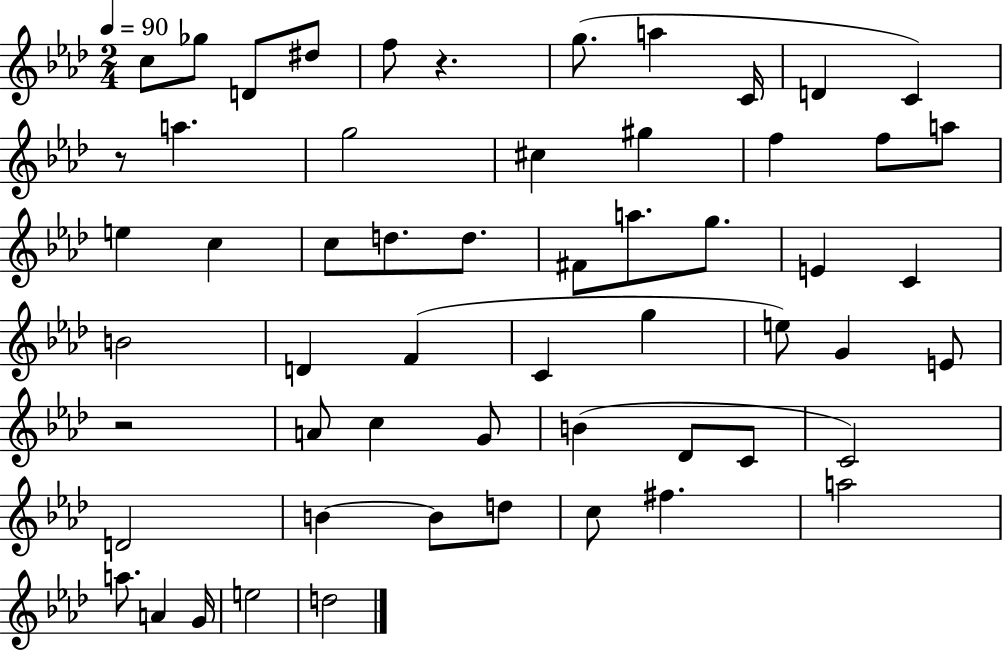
X:1
T:
M:2/4
L:1/8
Q:1/4=90
K:Ab
c _g =D ^d | f z3 | (g3/2 =a2 C/2 | =D2 C2) |
z =a3 | g4 | ^c2 ^g2 | f2 f =a |
=e2 c2 | c =d3/2 =d3/2 | ^F =a3/2 g3/2 | =E2 C2 |
=B4 | =D2 (F2 | C2 g2 | =e) G2 =E |
z4 | =A c2 G | (=B2 D C | C4) |
=D4 | =B2- =B =d | c ^f3 | =a4 |
=a3/2 =A2 G/2 | =e4 | =d4 |]